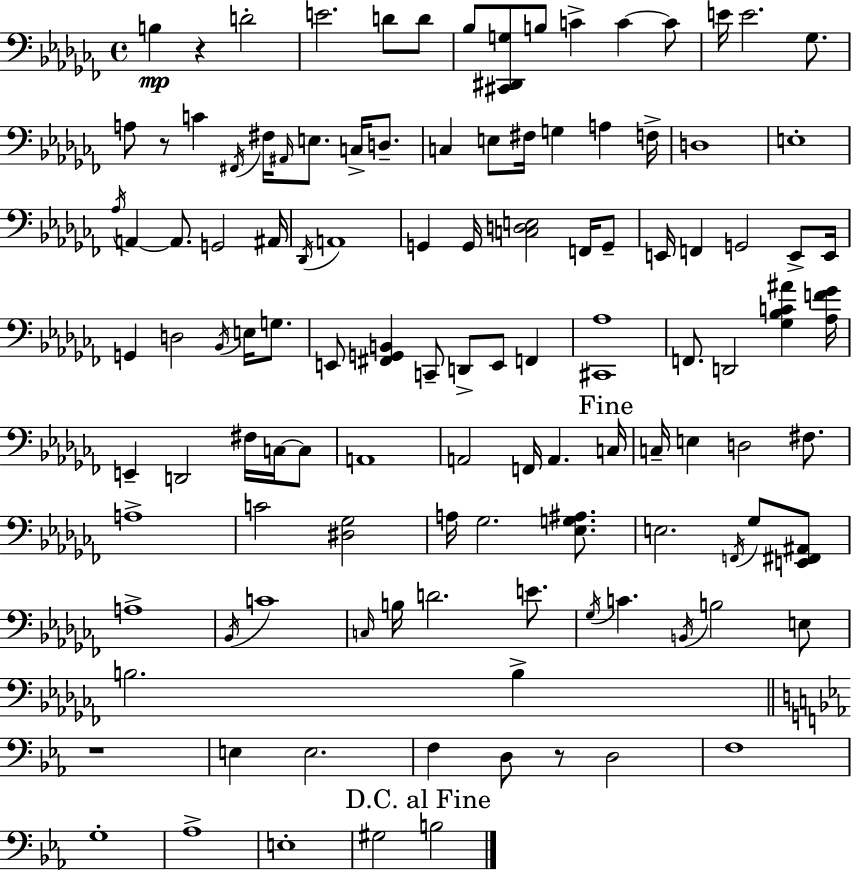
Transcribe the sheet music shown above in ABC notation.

X:1
T:
M:C
L:1/8
K:Abm clef=bass
!mp!=B,2 z2 .=D4 | =E6 =D =D | B, [^C,,^D,,=G,] =B, !accent!=C2 =C2- =C | =E/2 =E6 G,3/2 |
=A, z =C2 {/^F,,/2} ^F,/2 {^A,,/2} =E,3/2 !accent!=C,/2 !tenuto!=D,3/2 | =C,2 =E, ^F,/2 =G,2 =A,2 !accent!=F,/2 | =D,8 | .=E,8 |
{/A,/2} =A,,2- =A,,3/2 =G,,4 ^A,,/2 | {/D,,/2} =A,,8 | =G,,2 =G,,/2 [=C,=D,=E,]4 =F,,/2 !tenuto!=G,, | =E,,/2 =F,,2 =G,,4 !accent!=E,, =E,,/2 |
=G,,2 =D,4 {/B,,/2} =E,/2 =G,3/2 | =E,, [^F,,=G,,=B,,]2 !tenuto!=C,, !accent!=D,, =E,, =F,,2 | [^C,,A,]8 | =F,,3/2 =D,,4 [G,B,=C^A]2 [_A,=FG]/2 |
!tenuto!=E,,2 =D,,4 ^F,/2 =C,/2- =C, | =A,,8 | =A,,4 =F,,/2 =A,,3 =C,/2 "^Fine"| !tenuto!=C,/2 =E,2 =D,4 ^F,3/2 |
!accent!=A,8 | =C4 [^D,G,]4 | =A,/2 G,6 [E,=G,^A,]3/2 | =E,6 {/=F,,/2} G, [=E,,^F,,^A,,] |
!accent!=A,8 | {/B,,/2} =C8 | {=C,/2} =B,/2 =D6 =E3/2 | {/G,/2} =C3 {/=B,,/2} =B,4 =E, |
=B,6 !accent!=B,2 ||
K:Eb clef=bass
z8 | =E,2 =E,6 | F,2 D, z D,4 | F,8 |
.G,8 | !accent!A,8 | .=E,8 | ^G,4 =B,4 "^D.C. al Fine"|]